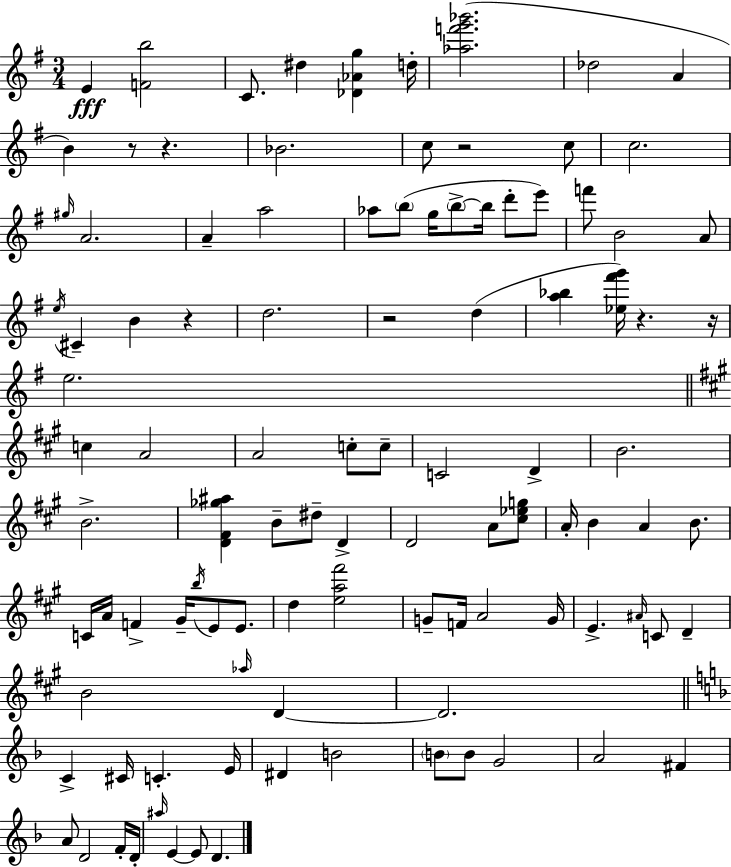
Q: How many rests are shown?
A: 7